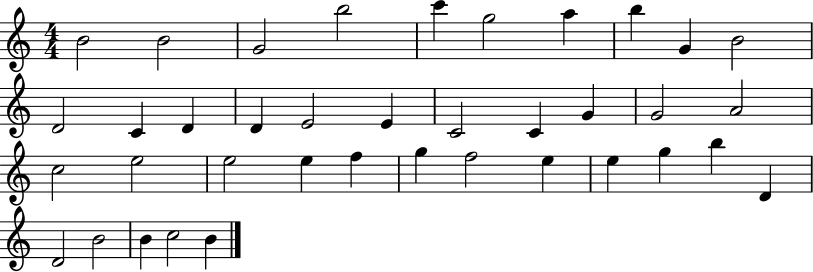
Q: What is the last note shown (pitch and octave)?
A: B4